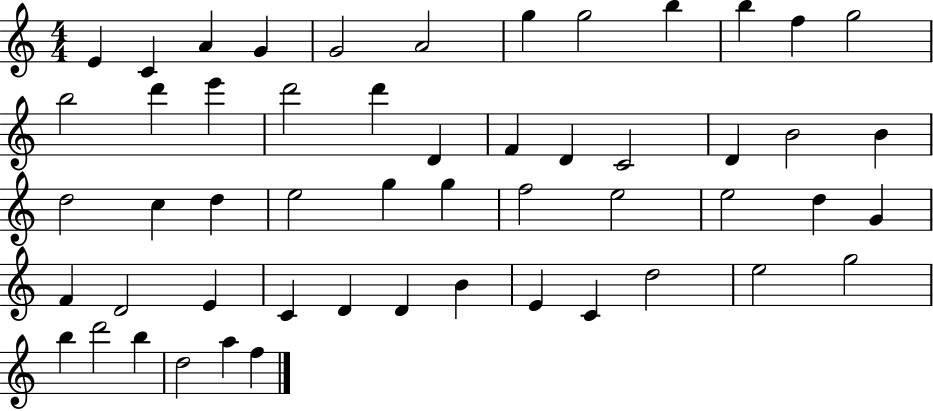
X:1
T:
M:4/4
L:1/8
K:C
E2 C2 A2 G2 | G4 A4 | g2 g4 b2 | b2 f2 g4 |
b4 d'2 e'2 | d'4 d'2 D2 | F2 D2 C4 | D2 B4 B2 |
d4 c2 d2 | e4 g2 g2 | f4 e4 | e4 d2 G2 |
F2 D4 E2 | C2 D2 D2 B2 | E2 C2 d4 | e4 g4 |
b2 d'4 b2 | d4 a2 f2 |]